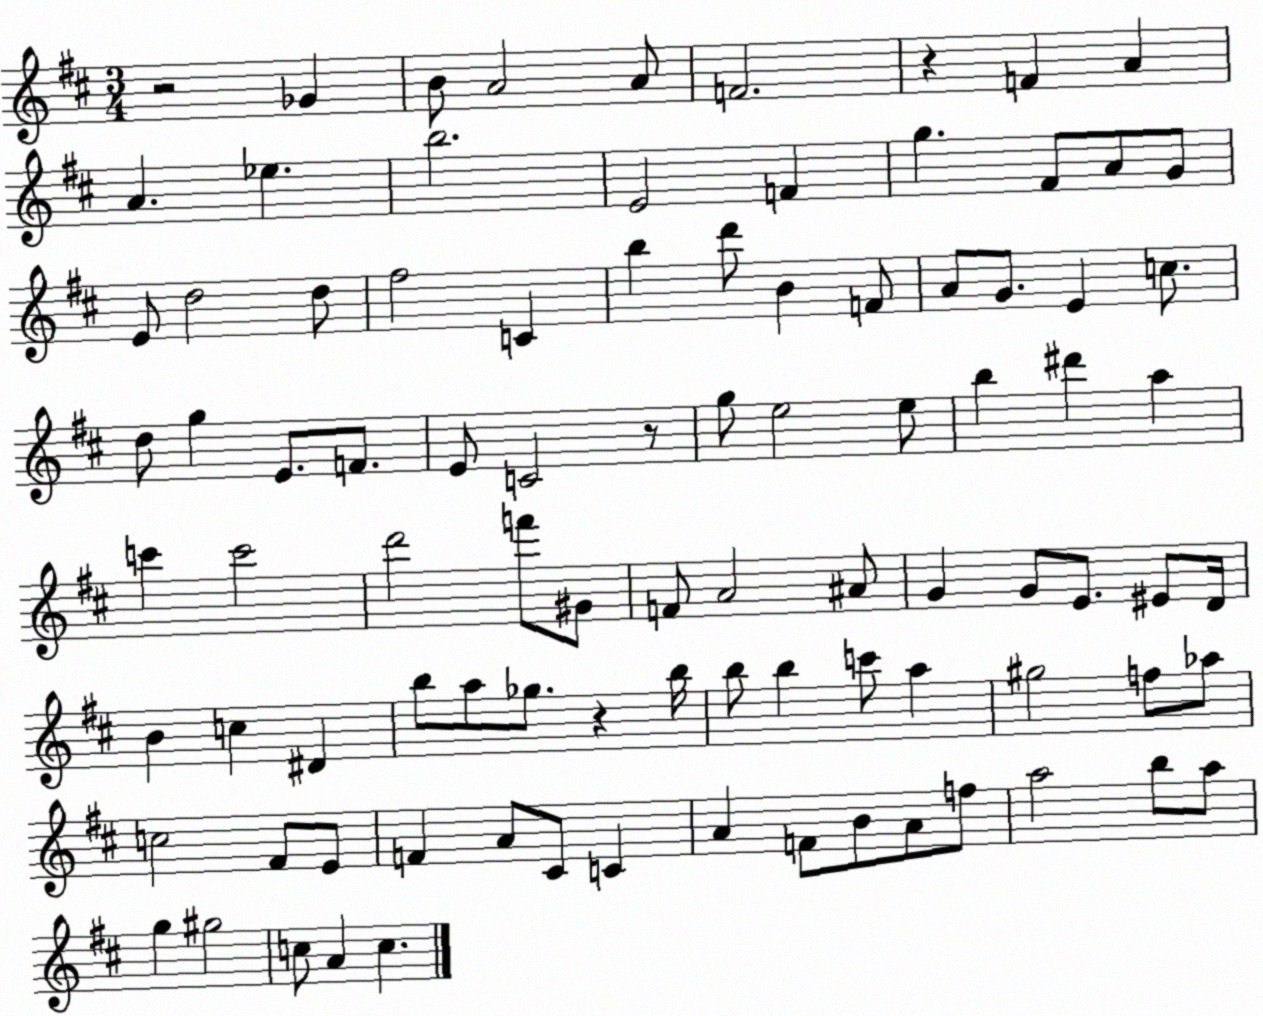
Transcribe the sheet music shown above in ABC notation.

X:1
T:
M:3/4
L:1/8
K:D
z4 _G2 | B A4 A | =F6 | z2 =F2 A2 |
A3 _e3 | b6 | E4 =F2 | g3 F A G |
E d4 d | f4 =C2 | b2 d' B2 =F | A G3/2 E2 =c3/2 |
d g2 E3/2 =F3/2 | E =C4 z | g e4 e | b2 ^d'2 a2 |
=c'2 =c'4 | d'4 =f' ^G | =F A4 ^A | G2 G E3/2 ^E D/2 |
B2 =c2 ^D2 | b a _g3/2 z2 b/2 | b b2 =c' a2 | ^g4 =f _a |
=c4 F E | =F2 A C =C2 | A2 =F B A =f | a4 b a |
g2 ^g4 | =c A2 =c3 |]